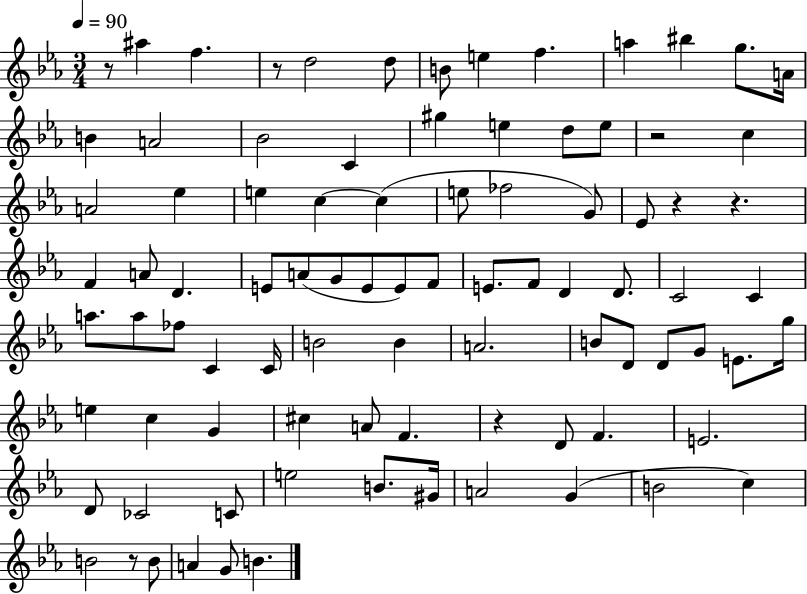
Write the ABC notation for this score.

X:1
T:
M:3/4
L:1/8
Q:1/4=90
K:Eb
z ^a2 f3 | z d4 d | =B =e2 f3 | =a2 ^b2 g3/2 =A/2 |
=B2 =A4 | B4 C2 | ^g2 =e2 d =e | z4 c2 |
=A4 e2 | =e2 c2- (c2 | =e _f4 G) | E z2 z3 |
F2 =A D3 | =E (=A G =E =E) F | =E3/2 F D2 D3/2 | C4 C2 |
=a3/2 =a _f C2 C/2 | =B4 =B2 | =A6 | =B D D G =E3/2 g/2 |
=e2 c2 G2 | ^c2 =A F3 | z2 D F3 | =E6 |
D _C4 =C | =e4 =B3/2 ^G/2 | =A4 (G2 | =B4 c2) |
=B4 z =B | =A2 G =B3 |]